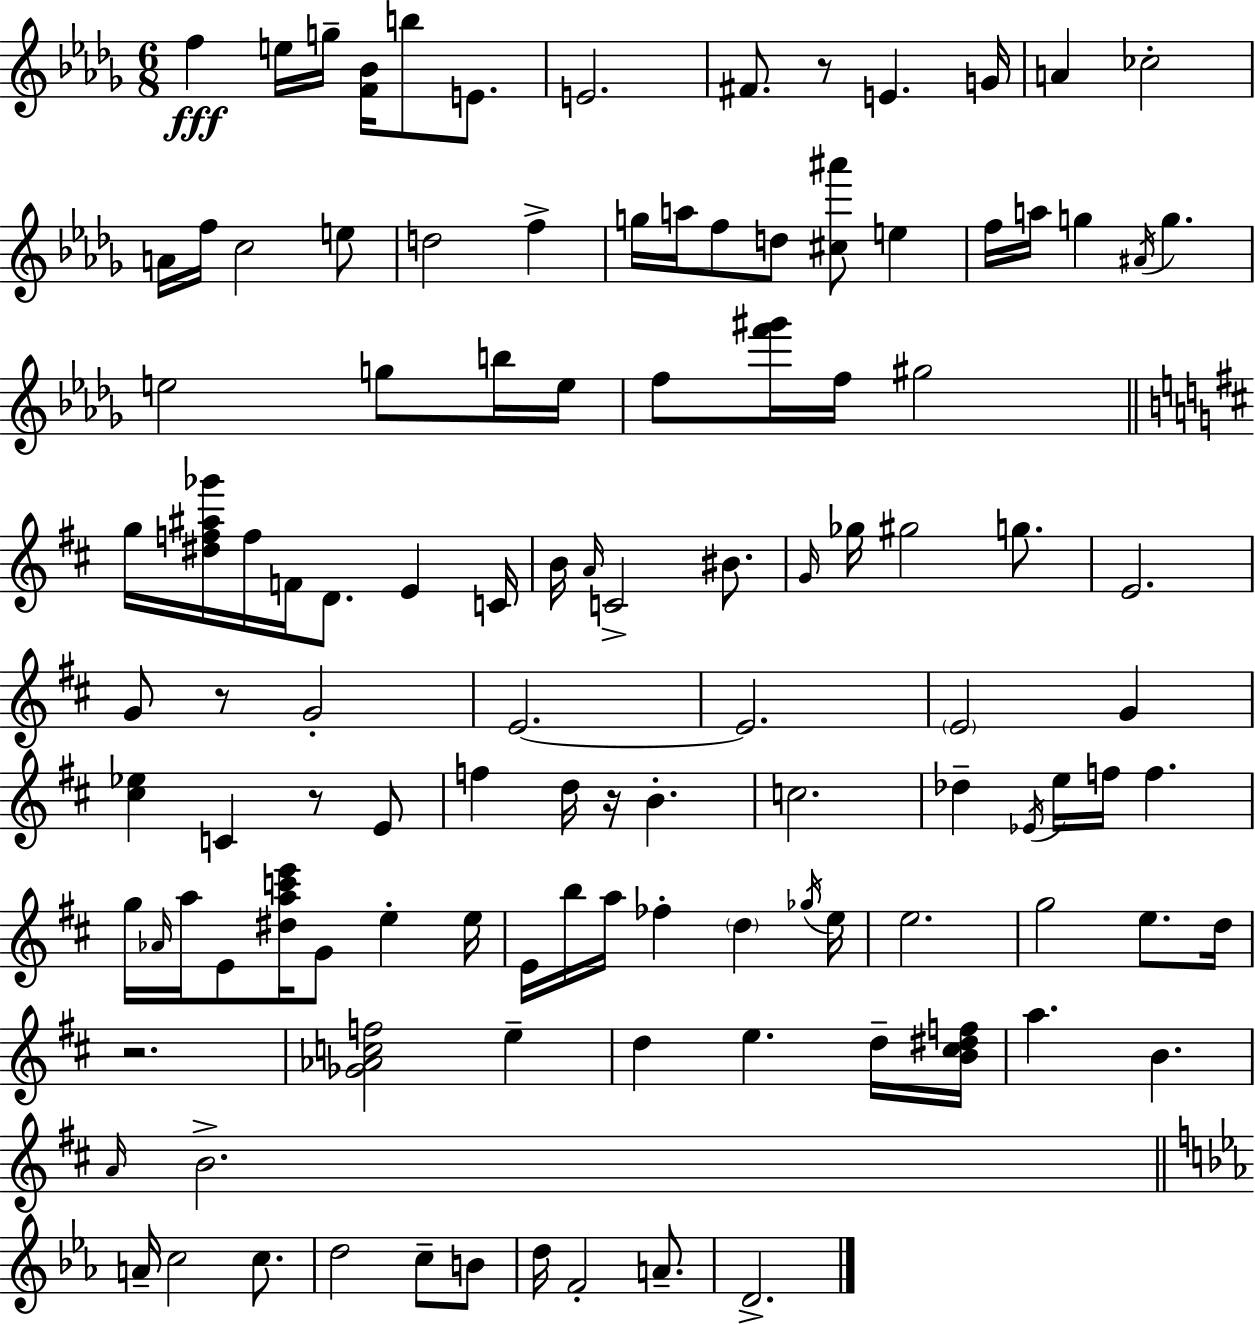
F5/q E5/s G5/s [F4,Bb4]/s B5/e E4/e. E4/h. F#4/e. R/e E4/q. G4/s A4/q Cb5/h A4/s F5/s C5/h E5/e D5/h F5/q G5/s A5/s F5/e D5/e [C#5,A#6]/e E5/q F5/s A5/s G5/q {A#4/s} G5/q. E5/h G5/e B5/s E5/s F5/e [F6,G#6]/s F5/s G#5/h G5/s [D#5,F5,A#5,Gb6]/s F5/s F4/s D4/e. E4/q C4/s B4/s {A4/s} C4/h B#4/e. {G4/s} Gb5/s G#5/h G5/e. E4/h. G4/e R/e G4/h E4/h. E4/h. E4/h G4/q [C#5,Eb5]/q C4/q R/e E4/e F5/q D5/s R/s B4/q. C5/h. Db5/q {Eb4/s} E5/s F5/s F5/q. G5/s {Ab4/s} A5/s E4/e [D#5,A5,C6,E6]/s G4/e E5/q E5/s E4/s B5/s A5/s Fb5/q D5/q {Gb5/s} E5/s E5/h. G5/h E5/e. D5/s R/h. [Gb4,Ab4,C5,F5]/h E5/q D5/q E5/q. D5/s [B4,C#5,D#5,F5]/s A5/q. B4/q. {A4/s} B4/h. A4/s C5/h C5/e. D5/h C5/e B4/e D5/s F4/h A4/e. D4/h.